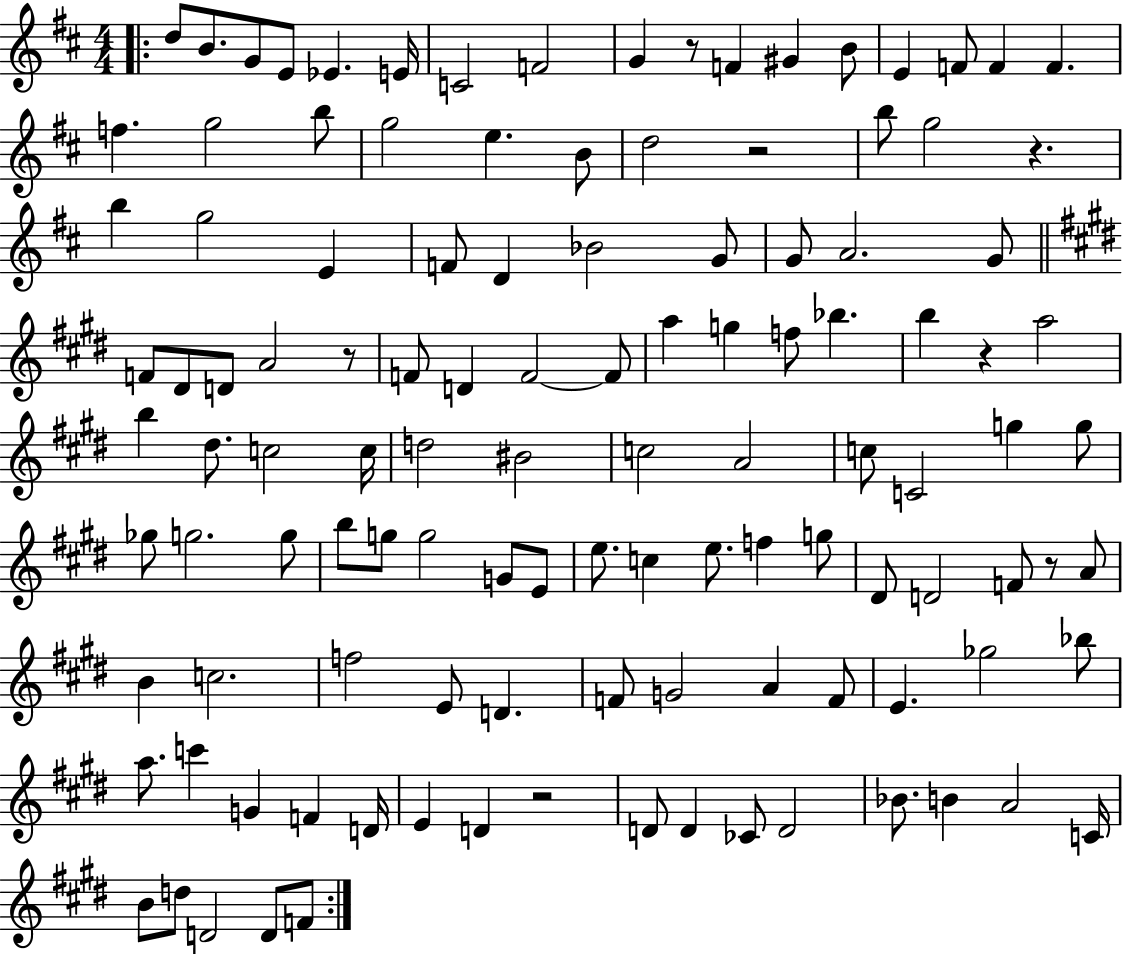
X:1
T:
M:4/4
L:1/8
K:D
|: d B3/2 G E _E3 =E/2 | =C4 =F4 | G2 z =F2 ^G2 B | E2 =F =F2 =F3 |
=f3 g4 b | g4 e3 B | d4 z4 | b g4 z3 |
b2 g4 E2 | =F D2 _B4 G | G A6 G ||
K:E
=F D =D A4 z | =F =D2 =F4- =F | a2 =g2 =f _b3 | b2 z2 a4 |
b2 d3/2 =c4 =c/2 | =d4 ^B4 | =c4 A4 | =c =C4 =g2 =g |
_g =g6 =g | b =g =g4 =G E | e3/2 =c2 e3/2 =f2 =g | D =D4 =F z A |
B2 =c6 | =f4 E =D3 | =F =G4 A2 =F | E3 _g4 _b |
a3/2 =c'2 =G2 =F2 =D/2 | E2 =D2 z4 | =D =D2 _C =D4 | _B3/2 =B2 A4 =C/2 |
B =d =D4 =D =F :|